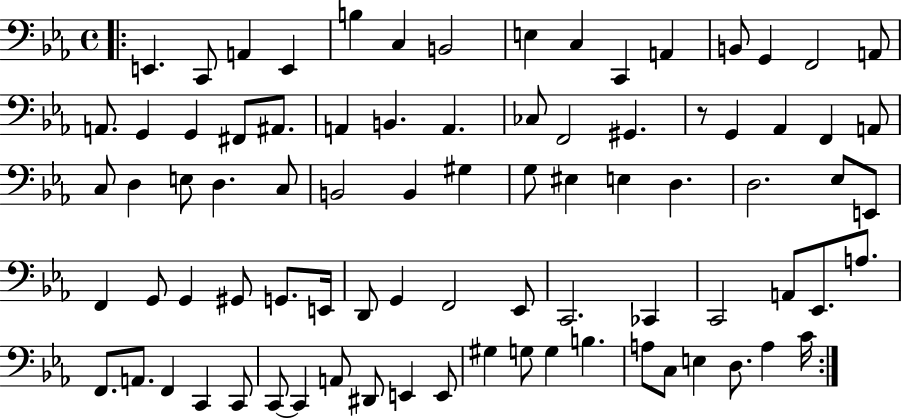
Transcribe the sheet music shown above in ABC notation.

X:1
T:
M:C
L:1/8
K:Eb clef=bass
|: =E,,3 C,, =A,,2 =E,,2 | =B,2 C,2 =B,,4 | =E,2 C,2 C,,2 =A,,2 | =B,, G,,2 F,,4 =A,, |
=A,,3/2 G,,2 G,,2 ^F,, ^A,,3/2 | =A,,2 =B,,3 =A,,3 | _C, F,,4 ^G,,3 | z G,,2 A,,2 F,,2 =A,, |
C, D,2 =E, D,3 C, | =B,,4 =B,,2 ^G,2 | G, ^E,2 =E,2 D,3 | D,6 E, =E,, |
F,,2 G,, G,,2 ^G,, =G,,3/2 =E,,/2 | D,, G,,2 F,,4 E,, | C,,6 _C,,2 | C,,4 =A,, E,,3/2 =A,3/2 |
F,,3/2 =A,,3/2 F,,2 C,,2 C,, | C,,- C,,2 =A,, ^D,, =E,,2 =E,, | ^G,2 =G, =G,2 =B,3 | =A, C, =E,2 D,3/2 =A,2 C/2 :|